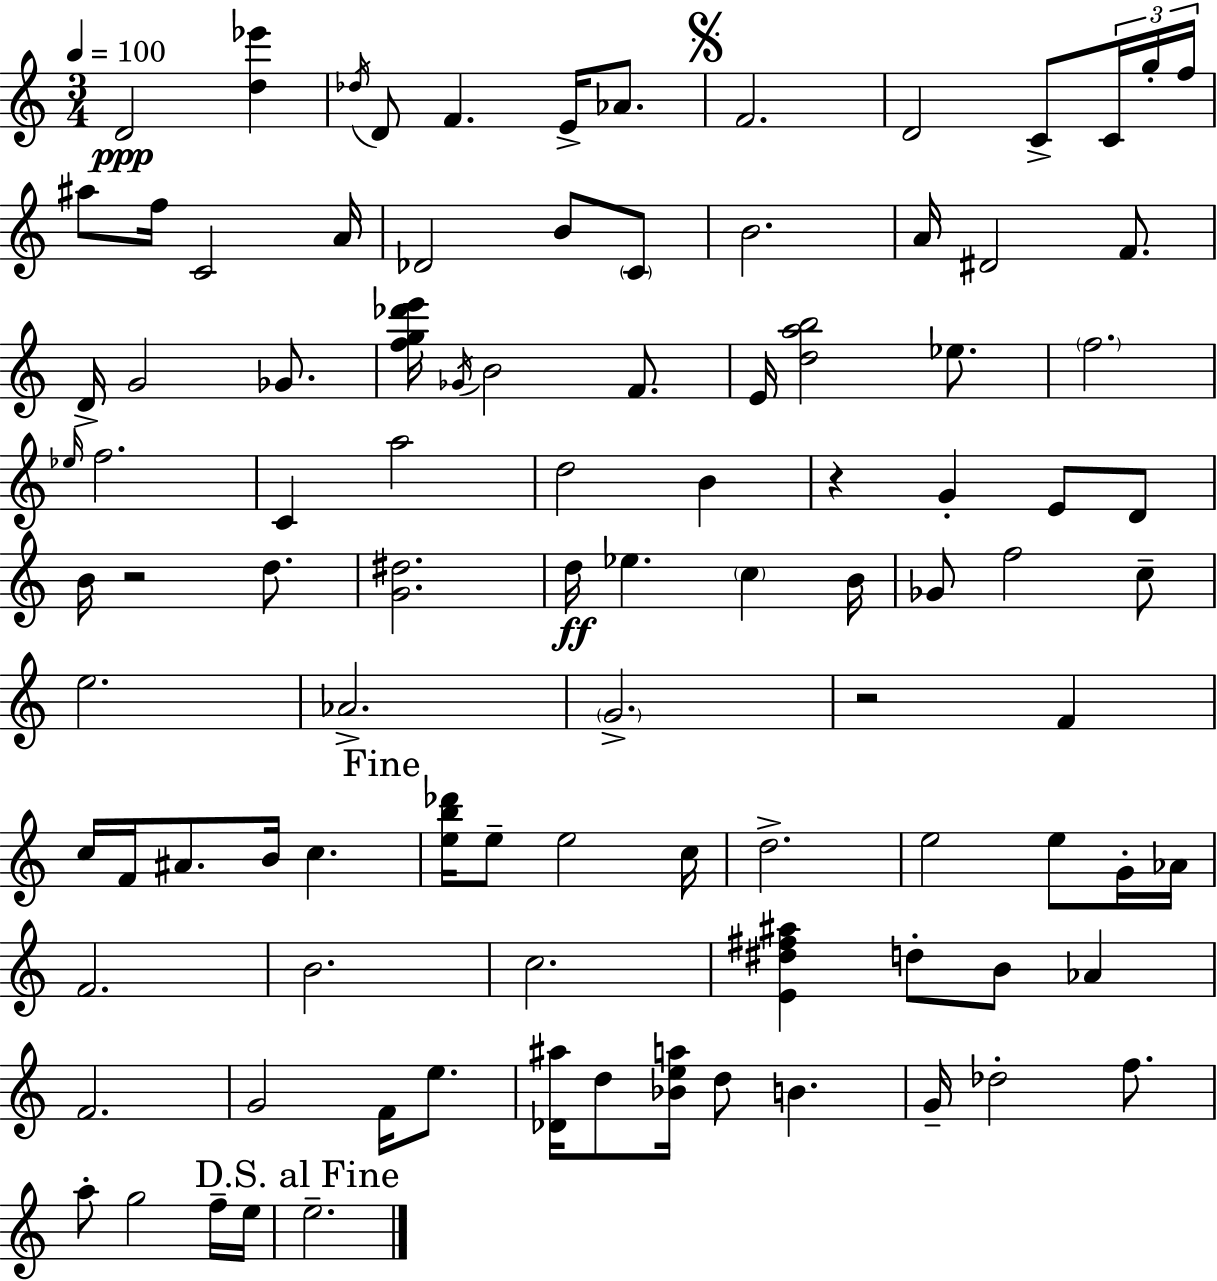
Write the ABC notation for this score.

X:1
T:
M:3/4
L:1/8
Q:1/4=100
K:C
!ppp!D4 [d_e']2 | {/_d/2} =D F3 !accent!E/2 _A3/2 !segno!| F6 | D4 !accent!C (3C/2 .g/2 f/2 |
^a f/2 C4 =A/2 | _D4 B C | B6 | A/2 ^D4 F3/2 |
!accent!D/2 G4 _G3/2 | [fg_d'e']/2 {/_G/2} B4 F3/2 | E/2 [dab]4 _e3/2 | f6 |
{_e/2} f6 | C2 a4 | d4 B2 | z2 .G2 E D |
B/2 z4 d3/2 | [G^d]6 | !ff!d/2 _e3 c2 B/2 | _G f4 !tenuto!c |
e6 | !accent!_A6 | !accent!G6 | z4 F2 |
c/2 F/2 ^A3/2 B/2 c3 "^Fine"| [eb_d']/2 !tenuto!e e4 c/2 | !accent!d6 | e4 e .G/2 _A/2 |
F6 | B6 | c6 | [E^d^f^a]2 .=d B _A2 |
F6 | G4 F/2 e3/2 | [_D^a]/2 =d [_Be=a]/2 =d =B3 | !tenuto!G/2 ._d4 f3/2 |
.a g4 !tenuto!f/2 e/2 | !tenuto!e6 "^D.S. al Fine"|]